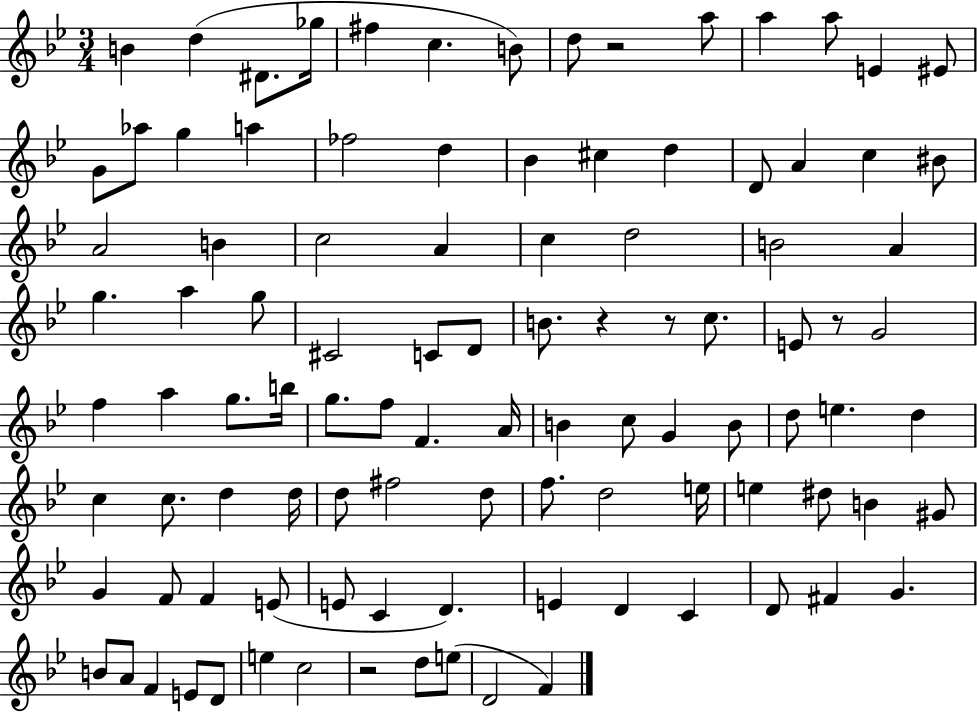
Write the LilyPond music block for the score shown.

{
  \clef treble
  \numericTimeSignature
  \time 3/4
  \key bes \major
  b'4 d''4( dis'8. ges''16 | fis''4 c''4. b'8) | d''8 r2 a''8 | a''4 a''8 e'4 eis'8 | \break g'8 aes''8 g''4 a''4 | fes''2 d''4 | bes'4 cis''4 d''4 | d'8 a'4 c''4 bis'8 | \break a'2 b'4 | c''2 a'4 | c''4 d''2 | b'2 a'4 | \break g''4. a''4 g''8 | cis'2 c'8 d'8 | b'8. r4 r8 c''8. | e'8 r8 g'2 | \break f''4 a''4 g''8. b''16 | g''8. f''8 f'4. a'16 | b'4 c''8 g'4 b'8 | d''8 e''4. d''4 | \break c''4 c''8. d''4 d''16 | d''8 fis''2 d''8 | f''8. d''2 e''16 | e''4 dis''8 b'4 gis'8 | \break g'4 f'8 f'4 e'8( | e'8 c'4 d'4.) | e'4 d'4 c'4 | d'8 fis'4 g'4. | \break b'8 a'8 f'4 e'8 d'8 | e''4 c''2 | r2 d''8 e''8( | d'2 f'4) | \break \bar "|."
}